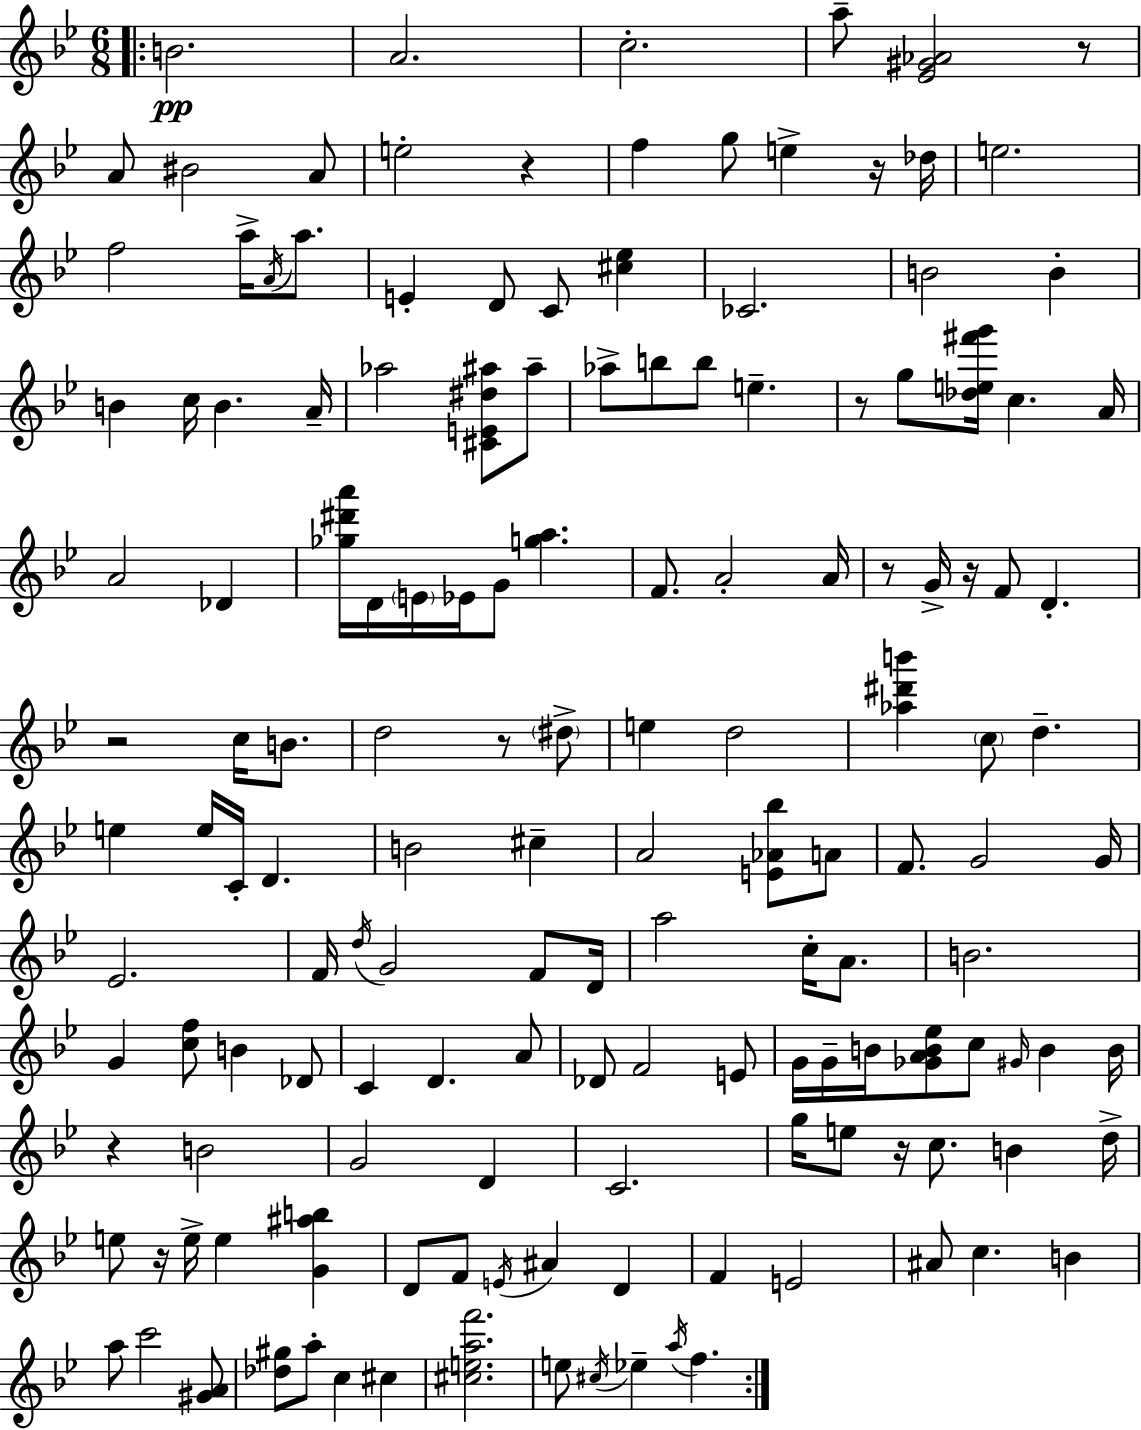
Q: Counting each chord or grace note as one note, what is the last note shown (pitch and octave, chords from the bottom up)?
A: F5